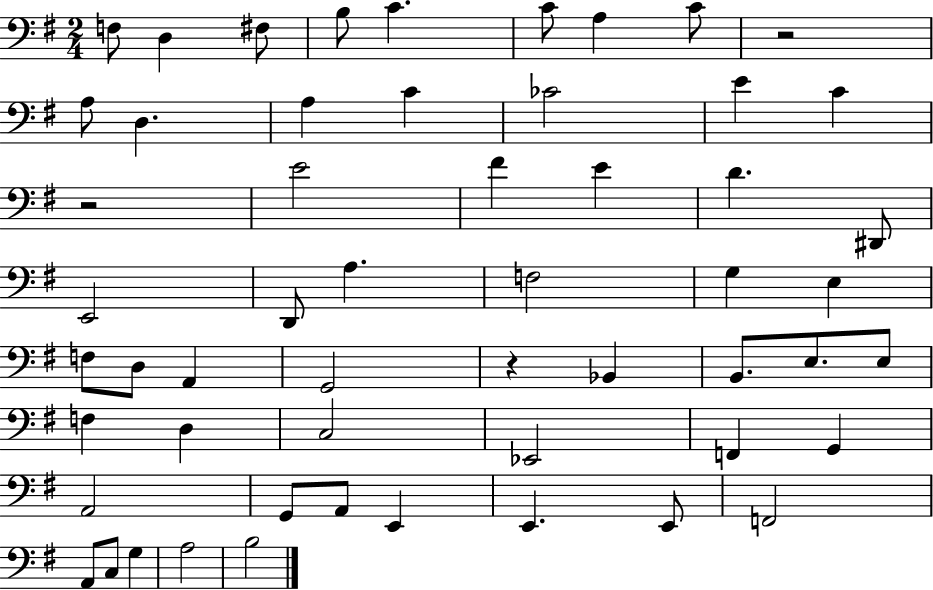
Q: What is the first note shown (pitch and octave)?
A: F3